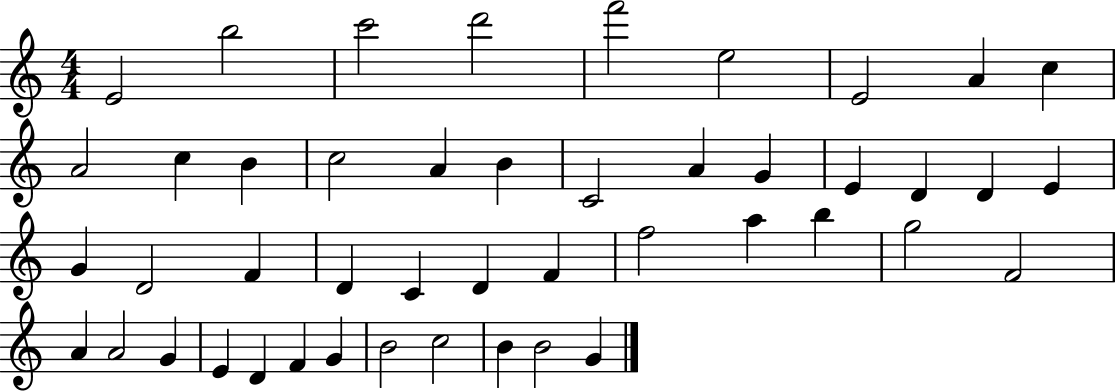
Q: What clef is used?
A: treble